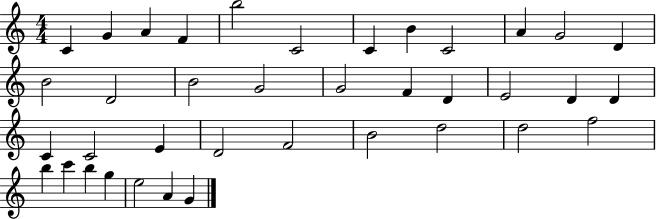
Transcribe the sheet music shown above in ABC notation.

X:1
T:
M:4/4
L:1/8
K:C
C2 G2 A2 F2 | b4 C4 | C2 B2 C4 | A2 G4 D2 |
B4 D4 | B4 G4 | G4 F2 D2 | E4 D2 D2 |
C2 C4 E2 | D4 F4 | B4 d4 | d4 f4 |
b2 c'2 b2 g2 | e4 A2 G2 |]